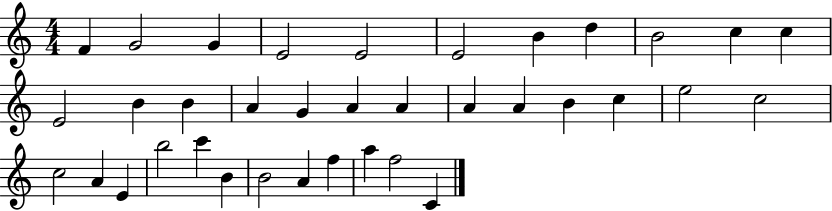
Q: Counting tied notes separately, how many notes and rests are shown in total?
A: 36